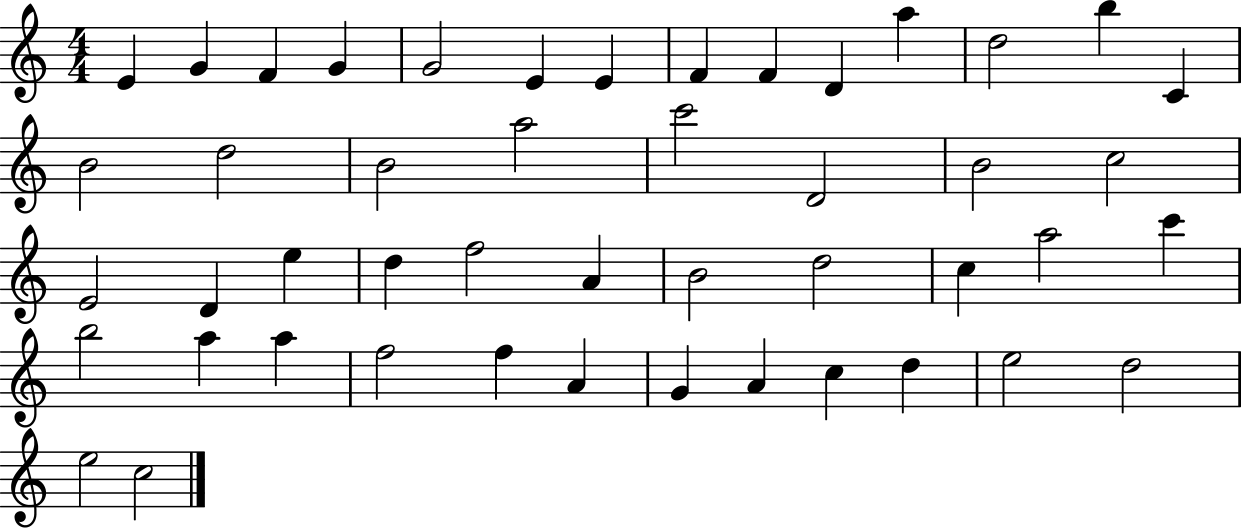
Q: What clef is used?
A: treble